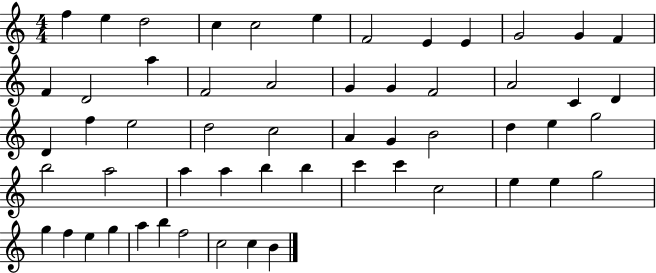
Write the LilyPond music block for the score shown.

{
  \clef treble
  \numericTimeSignature
  \time 4/4
  \key c \major
  f''4 e''4 d''2 | c''4 c''2 e''4 | f'2 e'4 e'4 | g'2 g'4 f'4 | \break f'4 d'2 a''4 | f'2 a'2 | g'4 g'4 f'2 | a'2 c'4 d'4 | \break d'4 f''4 e''2 | d''2 c''2 | a'4 g'4 b'2 | d''4 e''4 g''2 | \break b''2 a''2 | a''4 a''4 b''4 b''4 | c'''4 c'''4 c''2 | e''4 e''4 g''2 | \break g''4 f''4 e''4 g''4 | a''4 b''4 f''2 | c''2 c''4 b'4 | \bar "|."
}